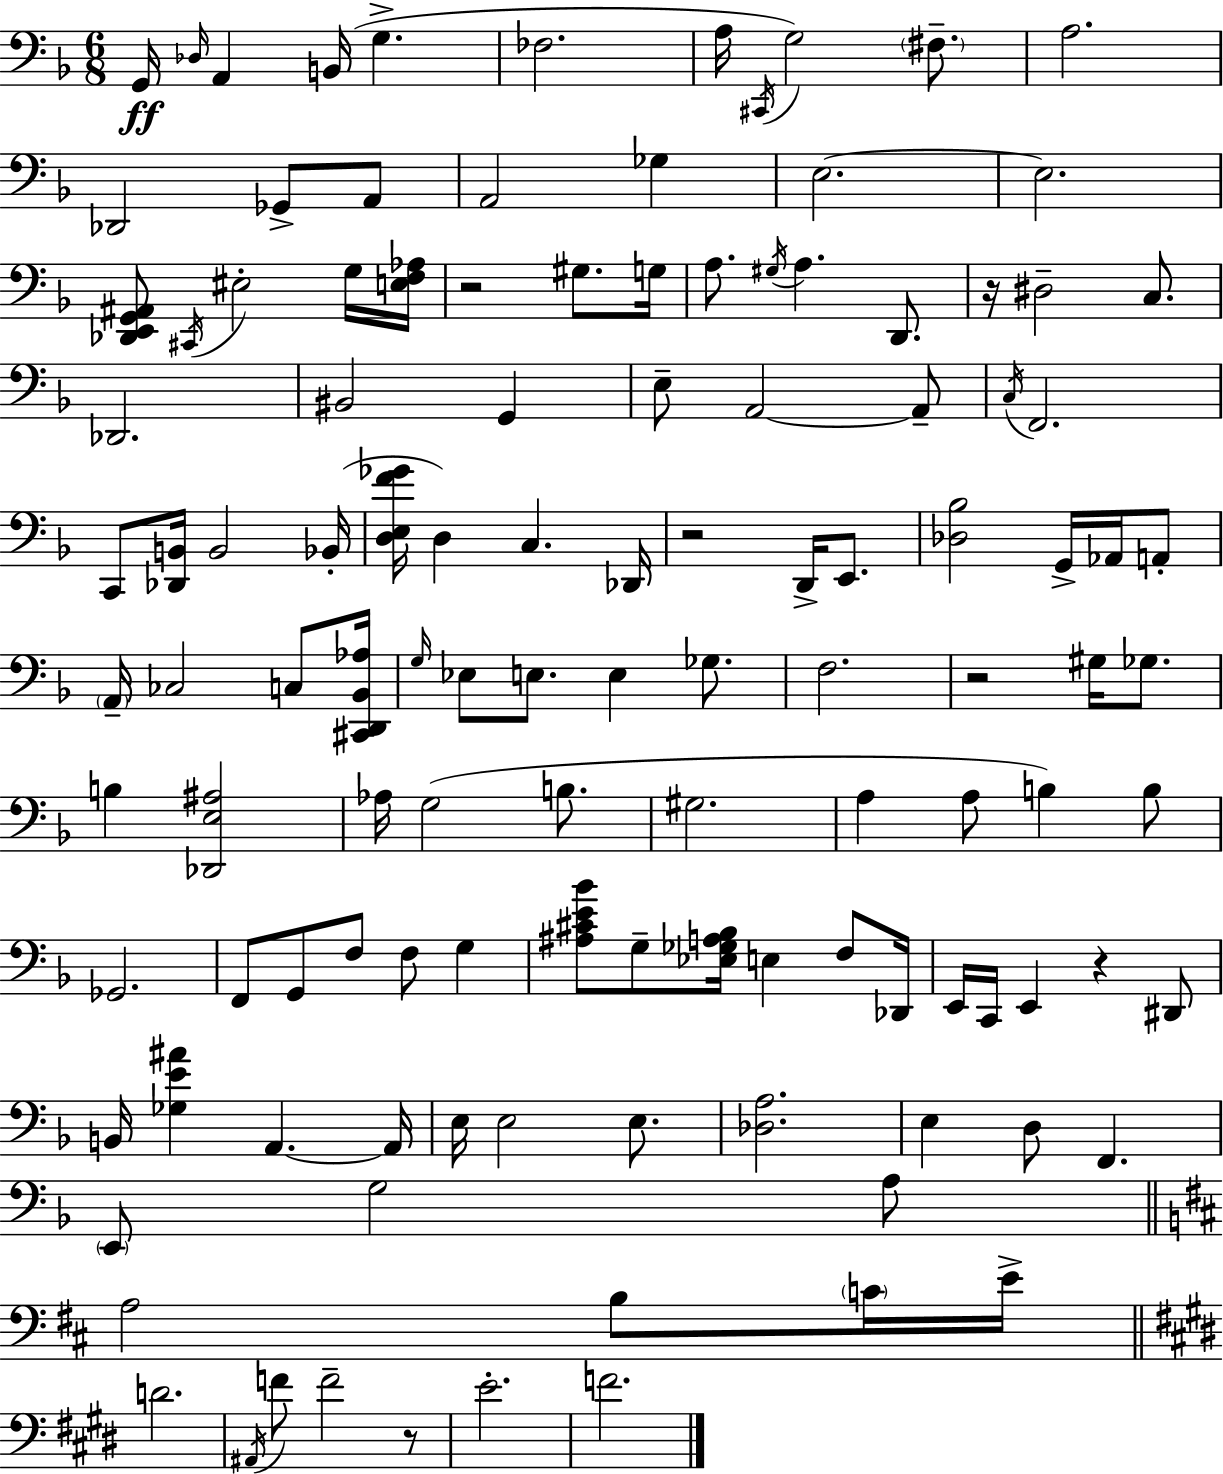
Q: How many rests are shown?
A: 6